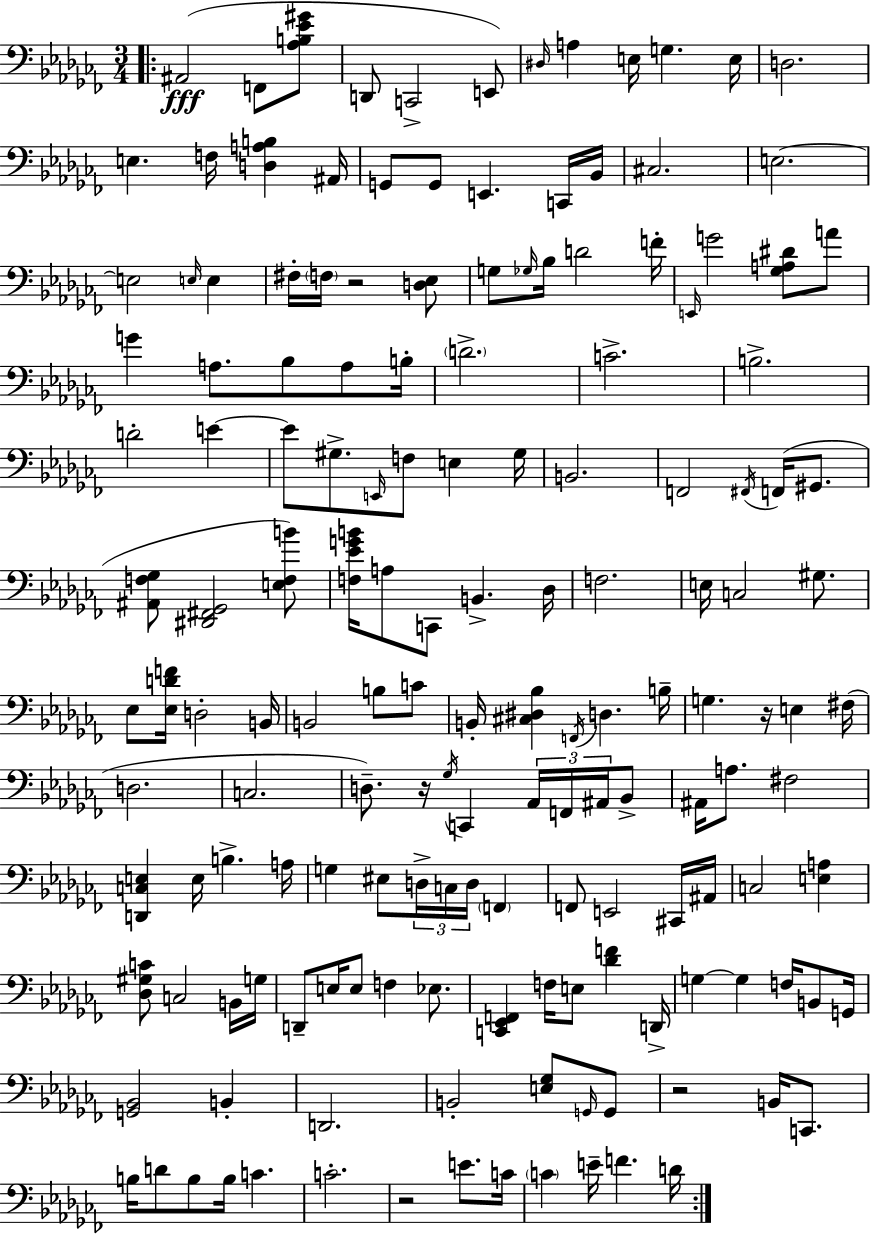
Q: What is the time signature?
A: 3/4